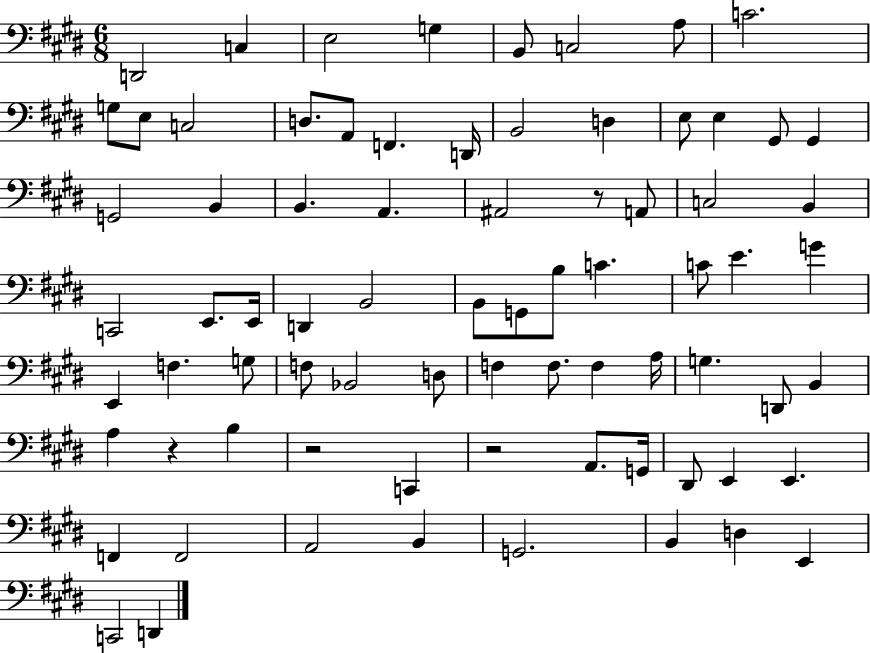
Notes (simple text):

D2/h C3/q E3/h G3/q B2/e C3/h A3/e C4/h. G3/e E3/e C3/h D3/e. A2/e F2/q. D2/s B2/h D3/q E3/e E3/q G#2/e G#2/q G2/h B2/q B2/q. A2/q. A#2/h R/e A2/e C3/h B2/q C2/h E2/e. E2/s D2/q B2/h B2/e G2/e B3/e C4/q. C4/e E4/q. G4/q E2/q F3/q. G3/e F3/e Bb2/h D3/e F3/q F3/e. F3/q A3/s G3/q. D2/e B2/q A3/q R/q B3/q R/h C2/q R/h A2/e. G2/s D#2/e E2/q E2/q. F2/q F2/h A2/h B2/q G2/h. B2/q D3/q E2/q C2/h D2/q